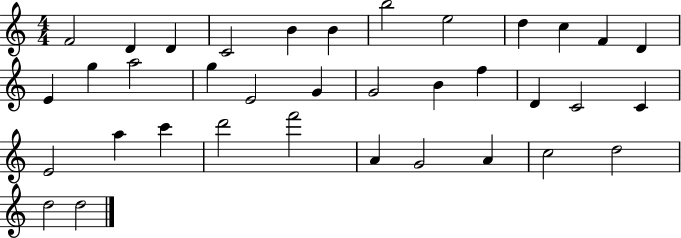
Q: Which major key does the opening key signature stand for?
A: C major